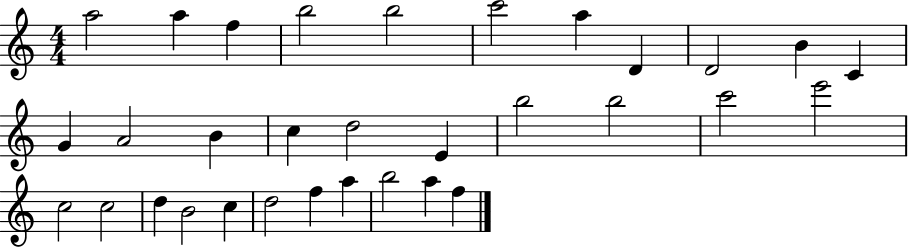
A5/h A5/q F5/q B5/h B5/h C6/h A5/q D4/q D4/h B4/q C4/q G4/q A4/h B4/q C5/q D5/h E4/q B5/h B5/h C6/h E6/h C5/h C5/h D5/q B4/h C5/q D5/h F5/q A5/q B5/h A5/q F5/q